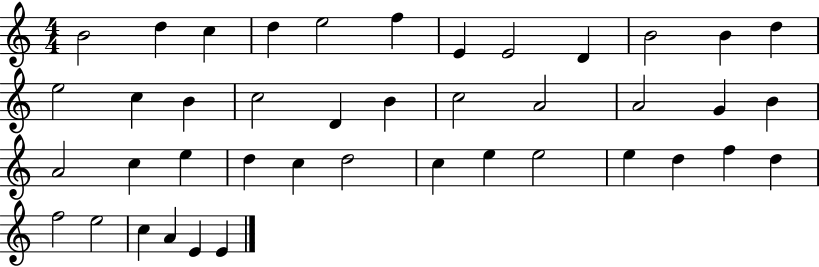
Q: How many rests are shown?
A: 0